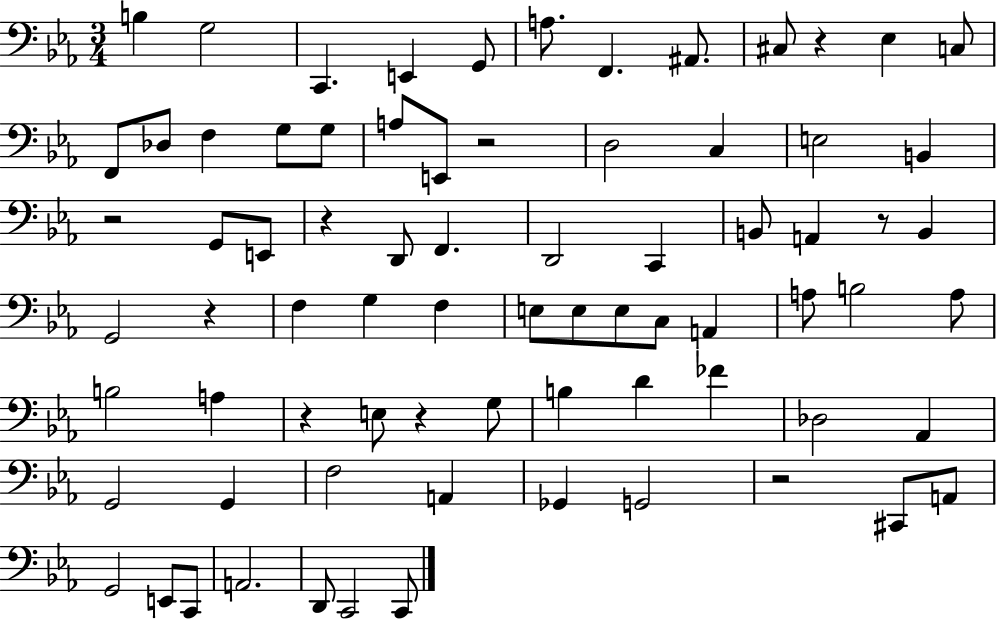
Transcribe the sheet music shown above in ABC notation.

X:1
T:
M:3/4
L:1/8
K:Eb clef=bass
=B,2 G,4 | C,,3 =E,,2 G,, | =A,3/2 F,,3 ^A,,3/2 | ^C, z2 E,2 =C, |
F,, _D, F,2 G, G, | =A, =E,, z4 | D,4 C,2 | =E,4 =B,,2 |
z4 G,, =E,, | z2 D,, F,,3 | D,,4 C,,2 | =B,, =A,,2 z =B,,2 |
G,,4 z2 | F,2 G,2 F,2 | =E, =E, =E, C, =A,,2 | =A, =B,4 =A, |
=B,4 =A,2 | z2 =E, z2 G, | =B,2 D2 _F2 | _D,4 A,,2 |
G,,4 G,,2 | F,4 =A,,2 | _G,,2 =G,,4 | z4 ^C,, =A,, |
G,,4 =E,, C,, | =A,,6 | D,, C,,4 C,, |]